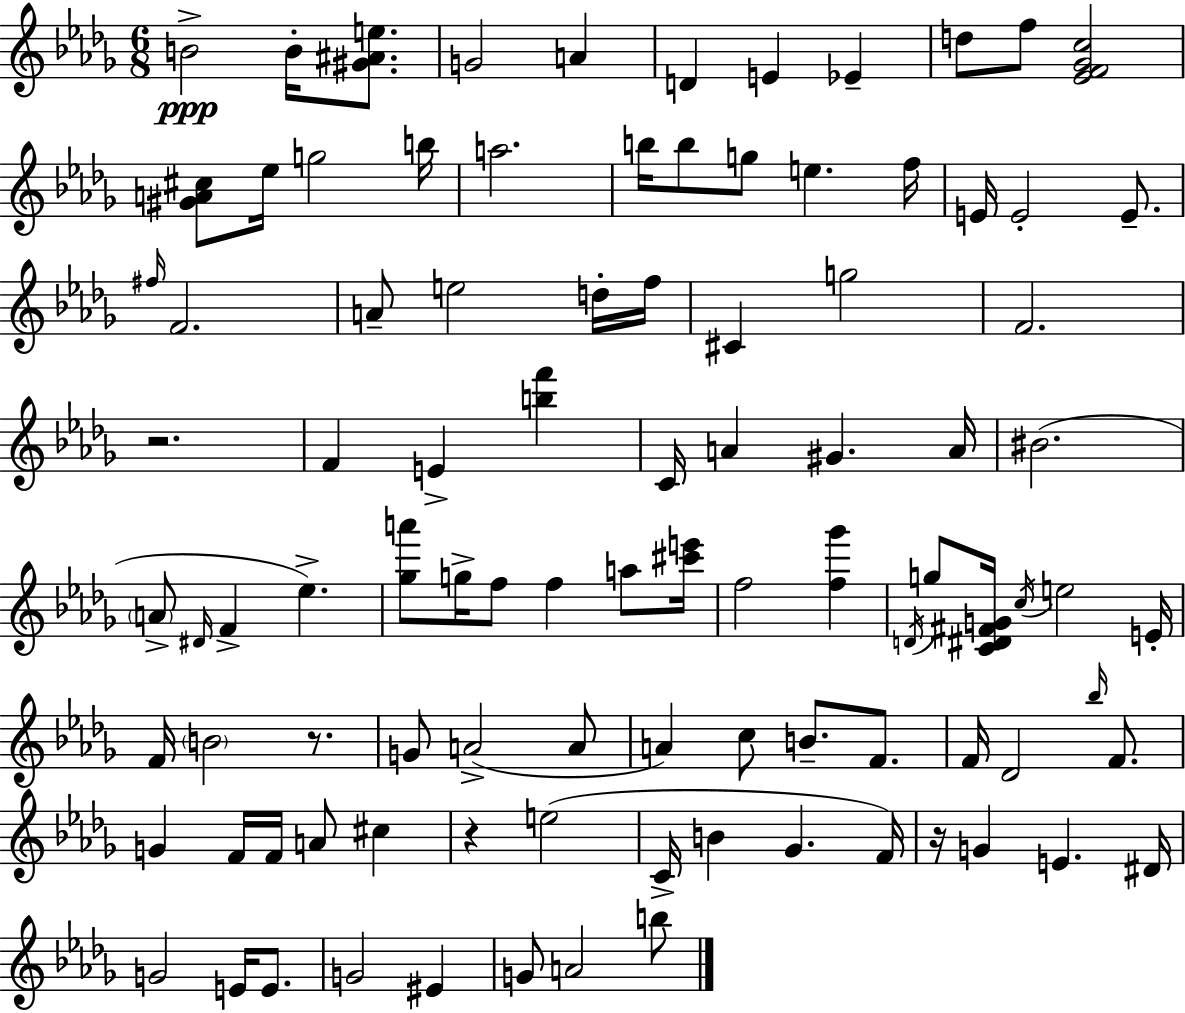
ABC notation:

X:1
T:
M:6/8
L:1/8
K:Bbm
!ppp!!accent!=B4 .=B/2 [^G^A=e]3/2 | =G4 =A2 | =D2 =E2 !tenuto!_E2 | =d f [EFGc]4 |
[^G=A^c] e/2 =g4 =b/2 | =a6 | =b/2 =b =g =e3 f/2 | =E/2 .=E4 !tenuto!=E3/2 |
{^f/2} =F6 | !tenuto!=A =e4 .=d/2 f/2 | ^C2 =g4 | F6 |
z6 | F2 !accent!=E2 [=bf']2 | C/2 =A2 ^G3 =A/2 | (^B6 |
!accent!=A {^D/2} !accent!F2 !accent!e3) | [g=a'] !accent!=g/2 f f2 =a [^c'=e']/2 | f4 [fg']2 | {/=D/2} =g [C^D^F=G]/2 {/c/2} =e4 .=E/2 |
F/2 =B4 z3/2 | =G (!accent!=A4 =A | =A2) c !tenuto!=B3/2 F3/2 | F/2 D4 {b/2} F3/2 |
=G2 F/2 F/2 =A ^c2 | z2 (=e4 | !accent!C/2 =B2 G3 F/2) | z/2 =G2 =E3 ^D/2 |
=G4 =E/2 =E3/2 | =G4 ^E2 | =G =A4 =b |]